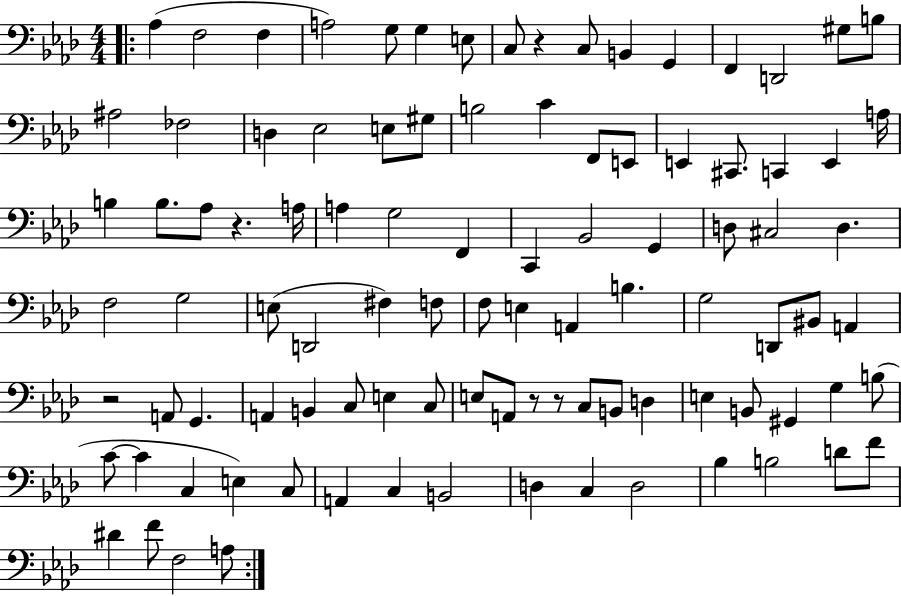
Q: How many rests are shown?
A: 5